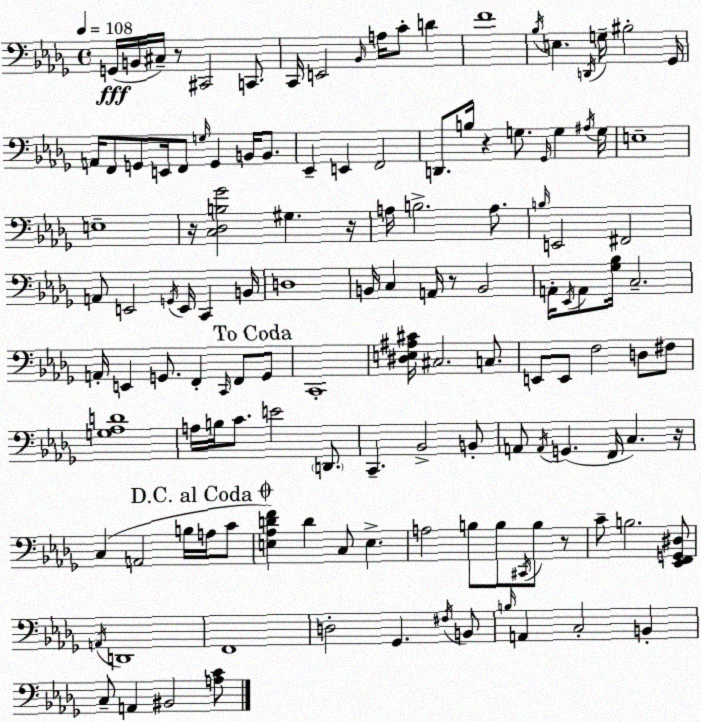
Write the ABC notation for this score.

X:1
T:
M:C
L:1/8
Q:1/4=108
K:Bbm clef=bass
(!fff!=G,,/2 =B,,/2 !tenuto!^C,/2) z ^C,,4 =C,,3/2 | C,,/2 =E,,4 {B,,/2} =A,/2 .C =D2 | F8 | {/B,/2} =E,3 {/=D,,/2} !tenuto!=G,/2 .^B,4 _G,,/2 |
=A,,/2 F,, =G,, =E,,/2 F,, {=G,/2} =G,,2 =B,,/2 =B,,3/2 | !tenuto!E,,2 =E,,2 F,,4 | =D,,3/2 =B,/2 z2 =G,3/2 {_G,,/2} =G,2 {/^A,/2} =G,/2 | !tenuto!=E,8 |
!tenuto!=E,8 | z/2 [C,D,=B,G]4 ^G,3 z/2 | =A,/2 !accent!=B,6 =A,3/2 | {=B,/2} =E,,4 ^F,,4 |
=A,, =E,,4 {/=G,,/2} =E,,/2 C,,2 =B,,/2 | =D,8 | =B,,/2 C,2 =A,,/2 z =B,,4 | .=A,,/2 {/E,,/2} =A,, [G,B,]/2 !tenuto!C,6 |
.=A,,/2 =E,,2 =G,,3/2 .F,,2 {C,,/2} F,, =G,, "^To Coda"| .C,,8 | [^D,=E,^A,^C]/2 ^C,6 =C,3/2 | =E,, =E,, F,4 =D, ^F, |
[=G,A,=D]8 | =A,/2 =B,/2 C3/2 =E4 =D,,3/2 | !tenuto!C,,3 !accent!B,,4 .=B,, | =A,, {/=A,,/2} (=G,,3 F,,/2 C,3) z/2 |
(C,2 =A,,4 =B,/2 =A,/2 C "^D.C. al Coda"| !coda![=E,A,=DF]2) =D2 C, !accent!=E,3 | =A,4 =B, =B, {/^C,,/2} =B, z | !tenuto!C =B,6 [E,,F,,=G,,^D,] |
{/=A,,/2} =D,,8 | F,,8 | .=D,4 G,,3 {/^F,/2} =B,, | {=B,/2} =A,,2 .C,4 .=B,,2 |
!tenuto!C, =A,,2 ^B,,4 [=A,C] |]